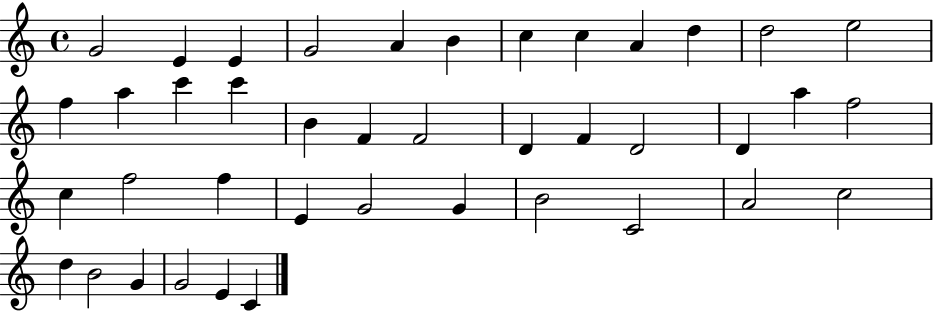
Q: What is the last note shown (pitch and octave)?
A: C4